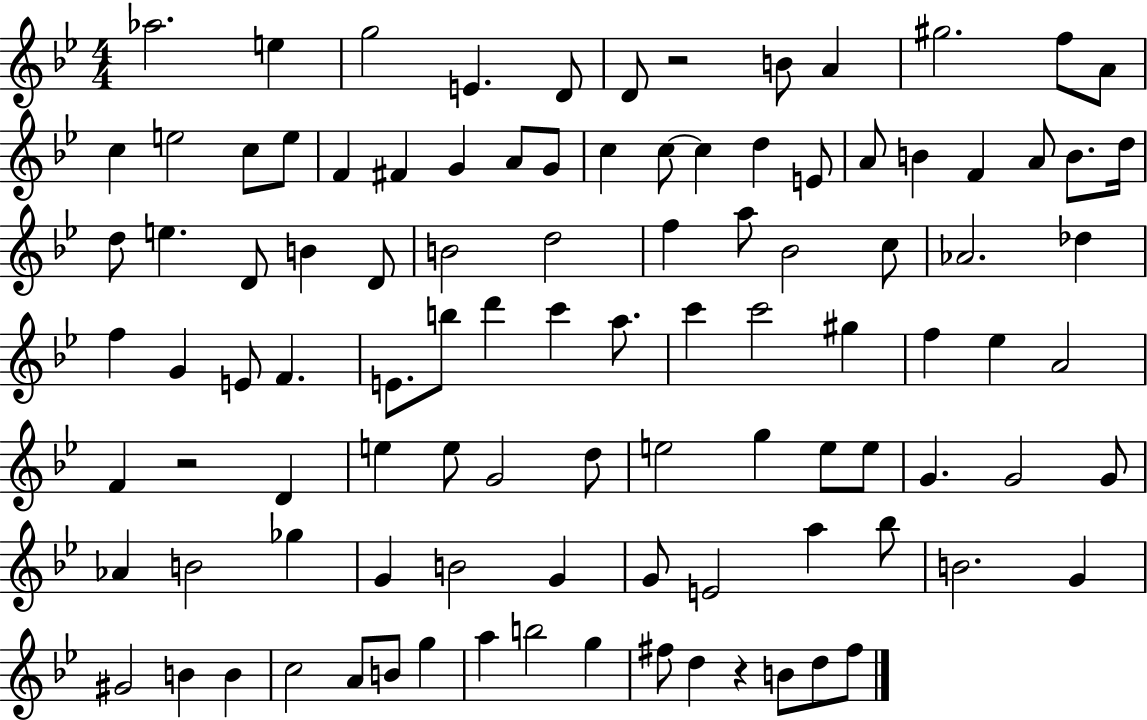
X:1
T:
M:4/4
L:1/8
K:Bb
_a6 =e2 | g4 =E3 D | D z4 =B A2 | ^g6 f A |
c2 =e4 c =e | F2 ^F2 G2 A G | c2 c- c2 d2 =E | A =B2 F2 A =B3/2 d/2 |
d =e3 D =B2 D | =B4 d4 | f2 a B4 c | _A6 _d2 |
f2 G2 =E F3 | =E3/2 =b d'2 c'2 a3/2 | c'2 c'4 ^g2 | f2 e2 A4 |
F2 z4 D2 | =e2 =e G4 d | =e4 g2 =e =e | G3 G4 G |
_A2 =B4 _g2 | G2 =B4 G2 | G =E4 a2 b | =B6 G2 |
^G4 =B2 =B2 | c4 A =B g2 | a2 =b4 g2 | ^f d2 z2 =B d ^f |]